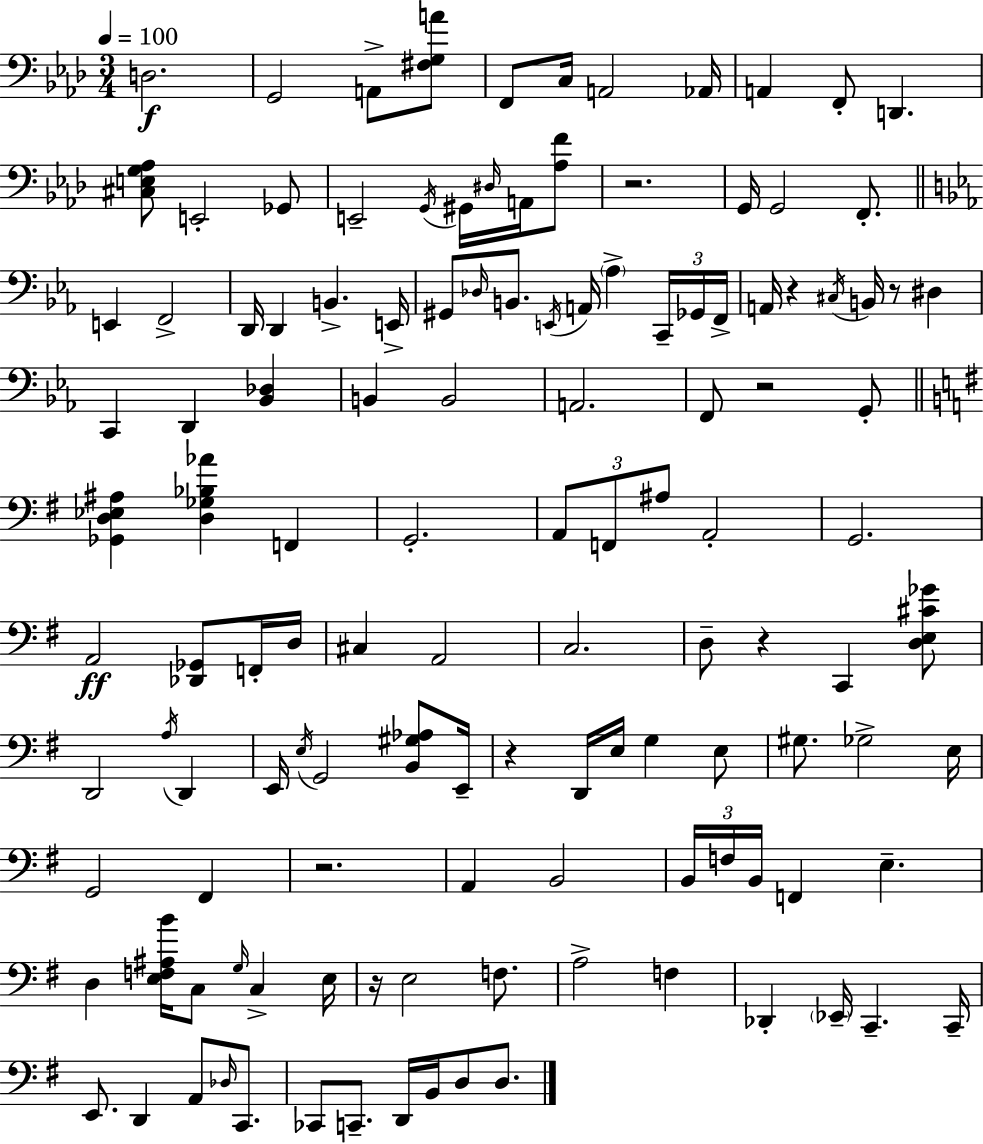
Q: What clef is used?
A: bass